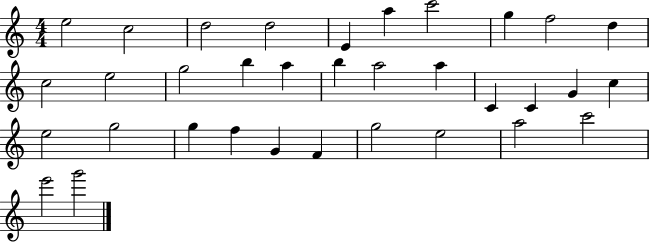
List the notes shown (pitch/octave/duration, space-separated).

E5/h C5/h D5/h D5/h E4/q A5/q C6/h G5/q F5/h D5/q C5/h E5/h G5/h B5/q A5/q B5/q A5/h A5/q C4/q C4/q G4/q C5/q E5/h G5/h G5/q F5/q G4/q F4/q G5/h E5/h A5/h C6/h E6/h G6/h